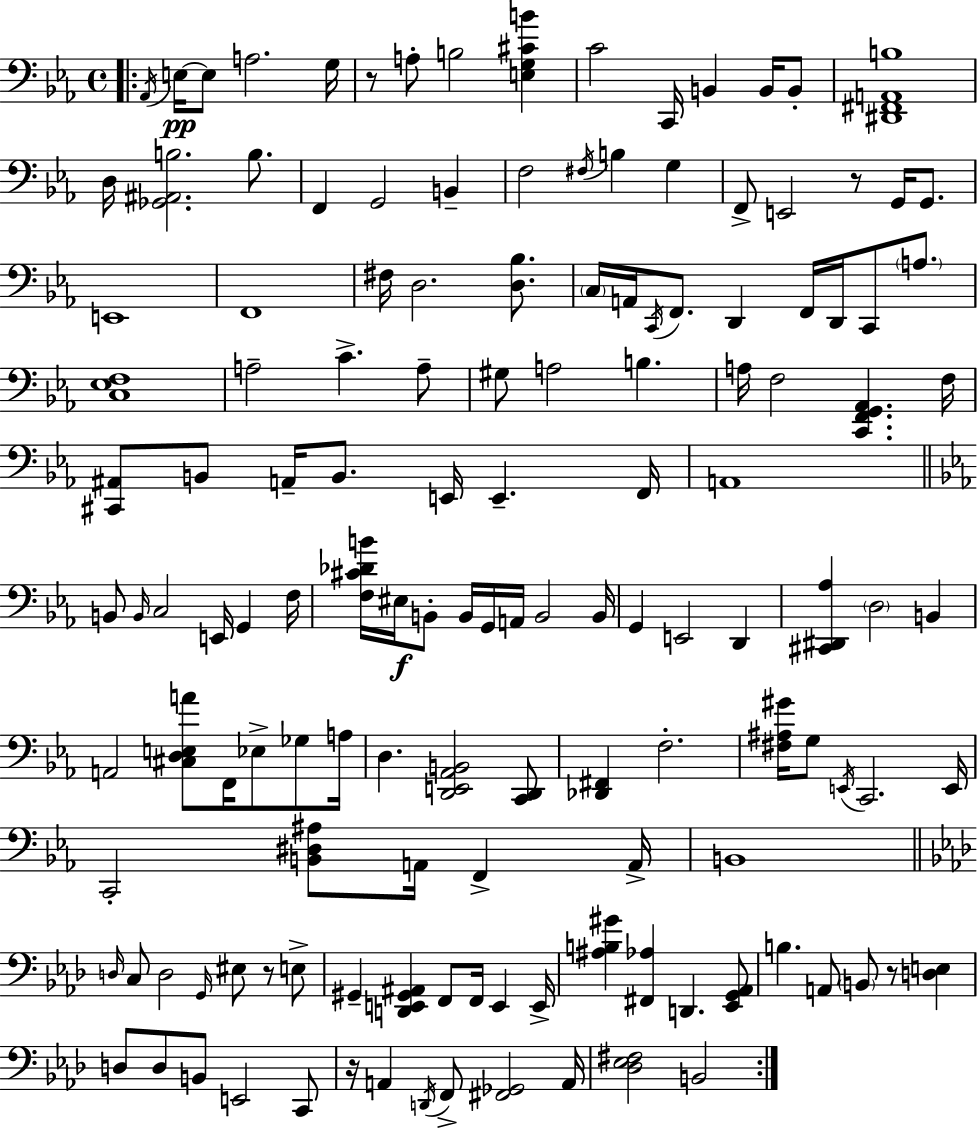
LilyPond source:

{
  \clef bass
  \time 4/4
  \defaultTimeSignature
  \key c \minor
  \repeat volta 2 { \bar ".|:" \acciaccatura { aes,16 }\pp e16~ e8 a2. g16 | r8 a8-. b2 <e g cis' b'>4 | c'2 c,16 b,4 b,16 b,8-. | <dis, fis, a, b>1 | \break d16 <ges, ais, b>2. b8. | f,4 g,2 b,4-- | f2 \acciaccatura { fis16 } b4 g4 | f,8-> e,2 r8 g,16 g,8. | \break e,1 | f,1 | fis16 d2. <d bes>8. | \parenthesize c16 a,16 \acciaccatura { c,16 } f,8. d,4 f,16 d,16 c,8 \parenthesize a8. | \break <c ees f>1 | a2-- c'4.-> a8-- | gis8 a2 b4. | a16 f2 <c, f, g, aes,>4. f16 | \break <cis, ais,>8 b,8 a,16-- b,8. e,16 e,4.-- f,16 | a,1 | \bar "||" \break \key ees \major b,8 \grace { b,16 } c2 e,16 g,4 f16 | <f cis' des' b'>16 eis16\f b,8-. b,16 g,16 a,16 b,2 b,16 | g,4 e,2 d,4 | <cis, dis, aes>4 \parenthesize d2 b,4 | \break a,2 <cis d e a'>8 f,16 ees8-> ges8 a16 | d4. <d, e, aes, b,>2 <c, d,>8 | <des, fis,>4 f2.-. | <fis ais gis'>16 g8 \acciaccatura { e,16 } c,2. e,16 | \break c,2-. <b, dis ais>8 a,16 f,4-> a,16-> | b,1 | \bar "||" \break \key aes \major \grace { d16 } c8 d2 \grace { g,16 } eis8 r8 e8-> | gis,4-- <d, e, gis, ais,>4 f,8 f,16 e,4 e,16-> | <ais b gis'>4 <fis, aes>4 d,4. <ees, g, aes,>8 | b4. a,8 \parenthesize b,8 r8 <d e>4 | \break d8 d8 b,8 e,2 c,8 | r16 a,4 \acciaccatura { d,16 } f,8-> <fis, ges,>2 a,16 | <des ees fis>2 b,2 | }
}